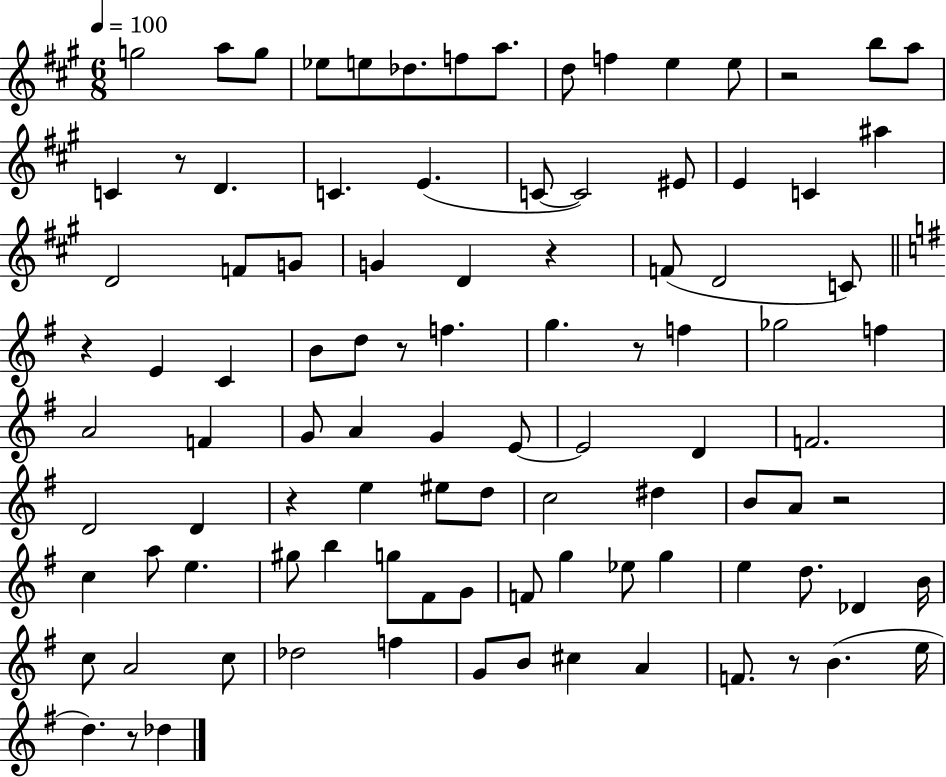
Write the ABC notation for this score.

X:1
T:
M:6/8
L:1/8
Q:1/4=100
K:A
=g4 a =g | _e =e _d3/2 =f a3/2 | d =f2 e2 e | z4 b a |
=C2 z D3 | =C3 (E3 | =C- =C4) ^E | E2 =C2 ^a2 |
D4 =F =G | =G2 D2 z2 | (=F D4 =C) ||
K:G
z2 E2 C2 | B d z =f3 | g3 z =f2 | _g4 =f2 |
A4 =F2 | G A2 G2 E- | E4 D2 | =F6 |
D4 D2 | z2 e2 ^e d | c4 ^d2 | B A z4 |
c2 a e3 | ^g b2 =g F =G | =F g2 _e g2 | e2 d3/2 _D2 B/2 |
c A4 c | _d4 =f2 | G B ^c2 A2 | =F3/2 z (B3 e/2 |
d3) z _d2 |]